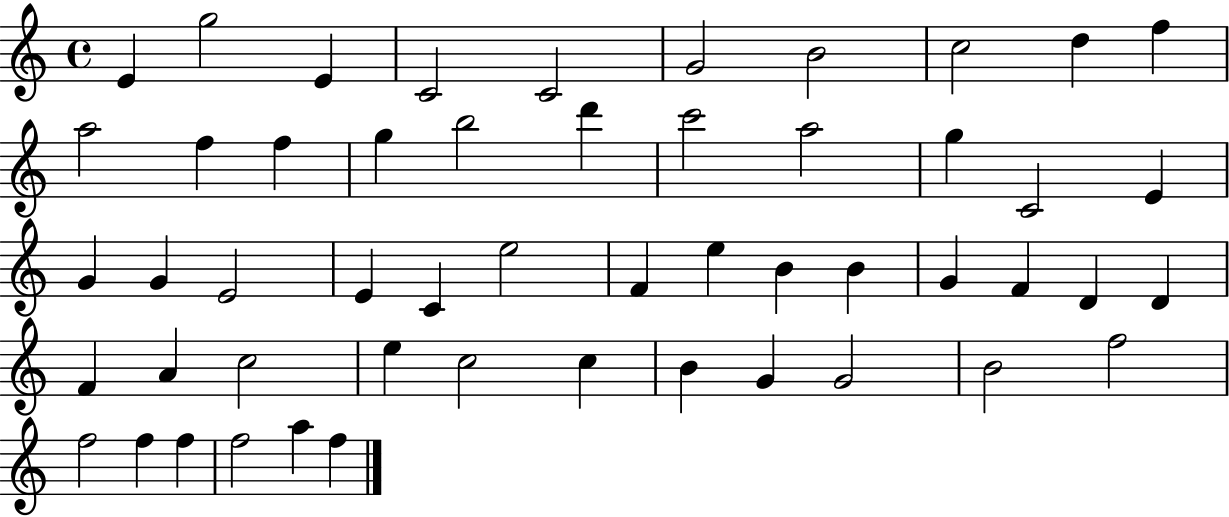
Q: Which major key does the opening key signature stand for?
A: C major